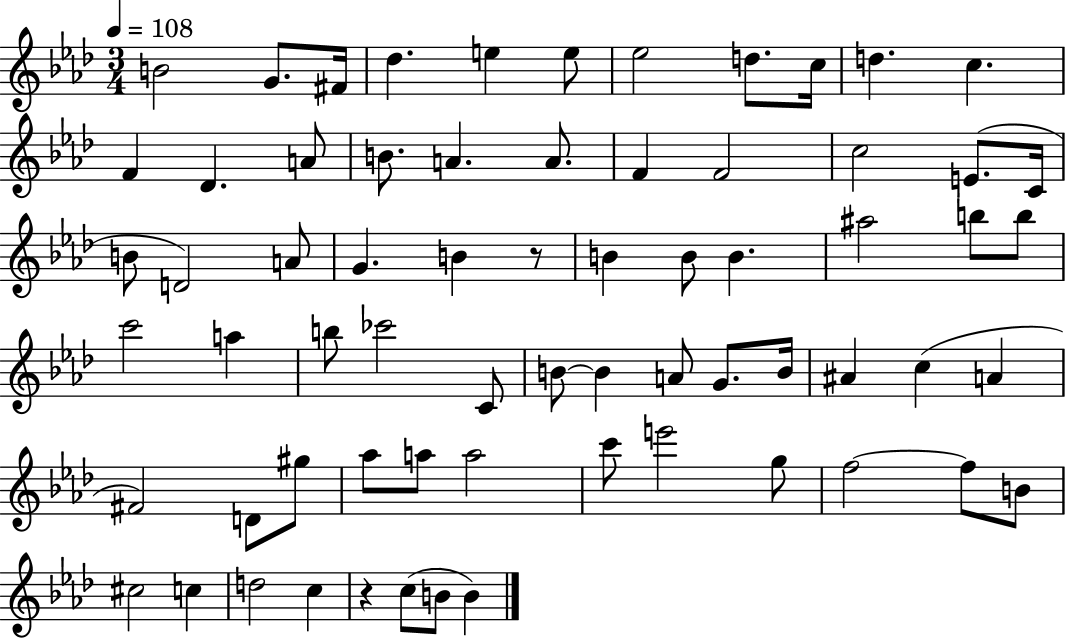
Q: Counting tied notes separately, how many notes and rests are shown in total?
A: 67